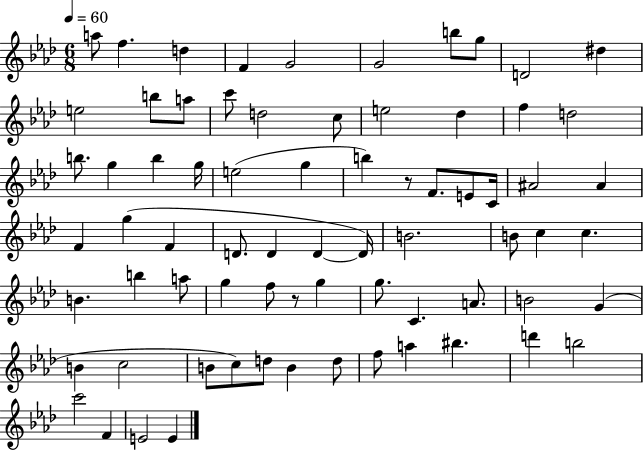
{
  \clef treble
  \numericTimeSignature
  \time 6/8
  \key aes \major
  \tempo 4 = 60
  a''8 f''4. d''4 | f'4 g'2 | g'2 b''8 g''8 | d'2 dis''4 | \break e''2 b''8 a''8 | c'''8 d''2 c''8 | e''2 des''4 | f''4 d''2 | \break b''8. g''4 b''4 g''16 | e''2( g''4 | b''4) r8 f'8. e'8 c'16 | ais'2 ais'4 | \break f'4 g''4( f'4 | d'8. d'4 d'4~ d'16) | b'2. | b'8 c''4 c''4. | \break b'4. b''4 a''8 | g''4 f''8 r8 g''4 | g''8. c'4. a'8. | b'2 g'4( | \break b'4 c''2 | b'8 c''8) d''8 b'4 d''8 | f''8 a''4 bis''4. | d'''4 b''2 | \break c'''2 f'4 | e'2 e'4 | \bar "|."
}